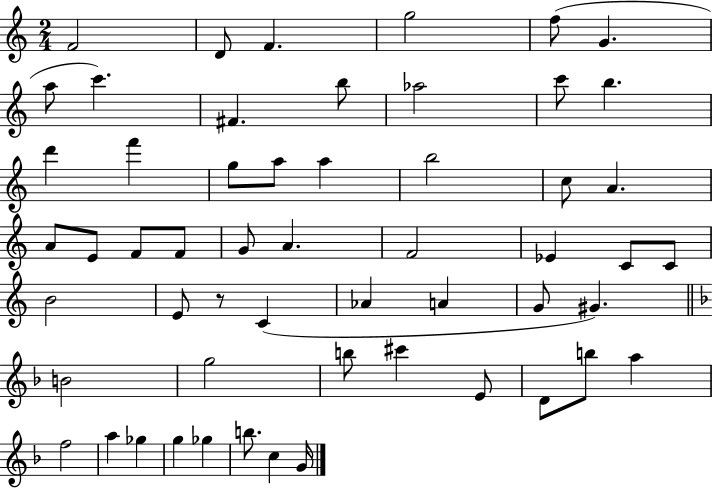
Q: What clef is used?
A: treble